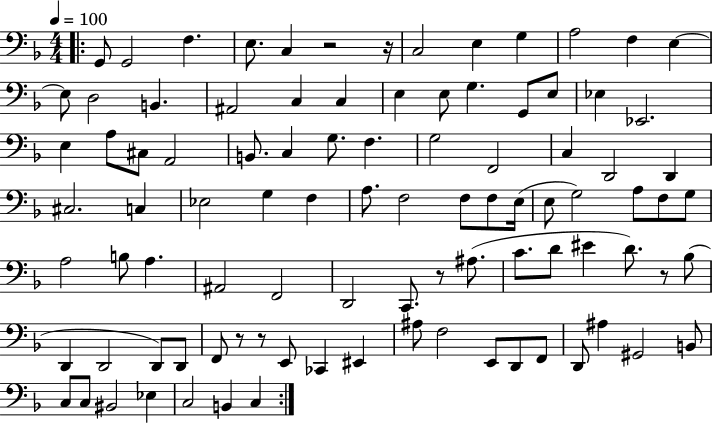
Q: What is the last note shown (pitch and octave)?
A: C3